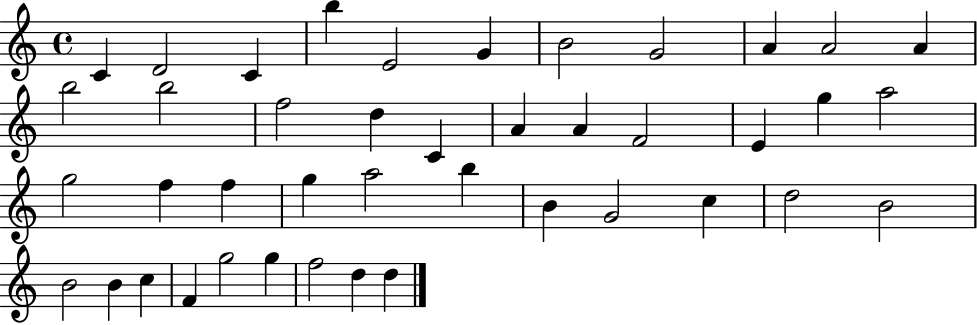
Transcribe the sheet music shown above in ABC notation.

X:1
T:
M:C
L:1/8
K:C
C2 D4 C2 | b2 E4 G2 | B4 G4 | A2 A4 A2 |
b4 b4 | f4 d2 C2 | A2 A2 F4 | E2 g2 a4 |
g4 f2 f2 | g2 a4 b2 | B2 G4 c2 | d4 B4 |
B4 B2 c2 | F2 g4 g2 | f4 d2 d2 |]